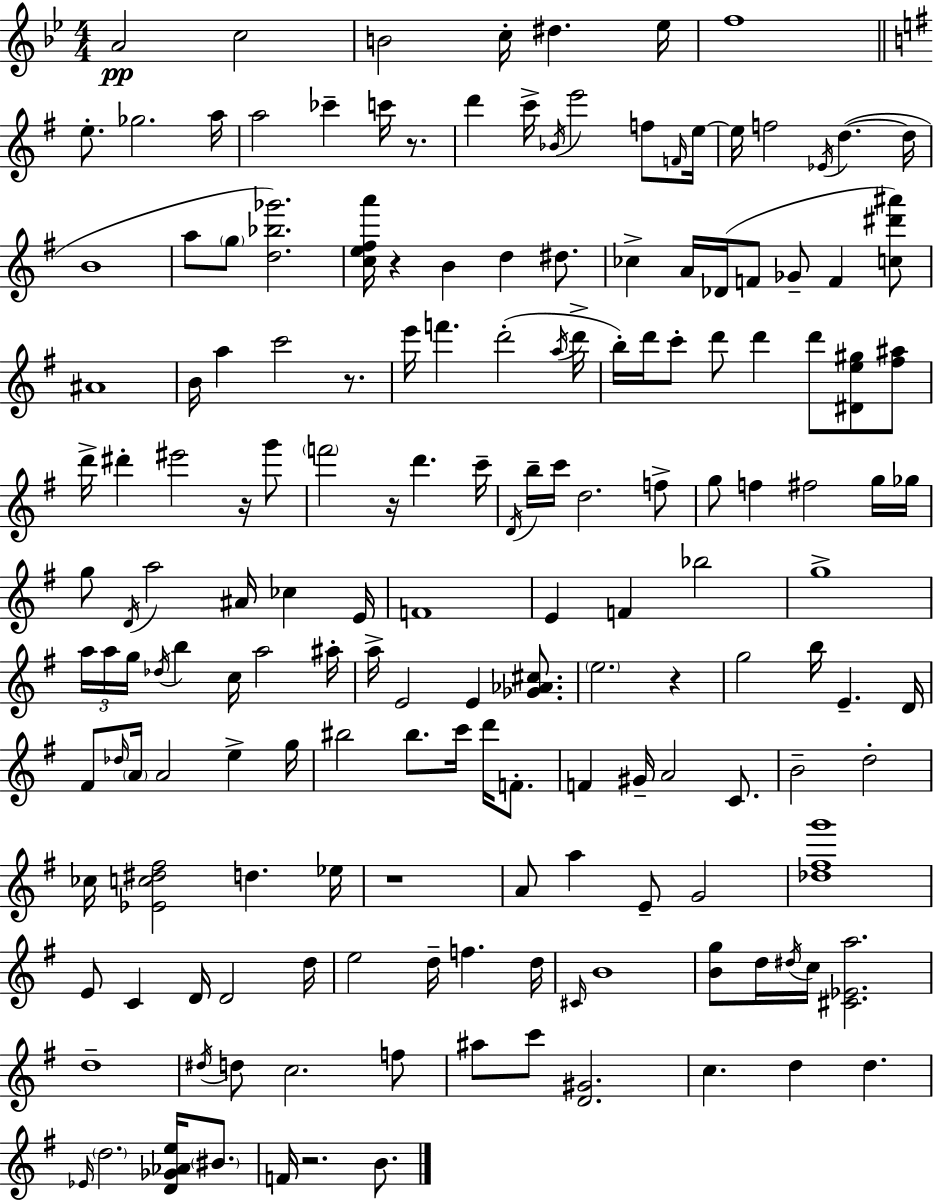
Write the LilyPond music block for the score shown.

{
  \clef treble
  \numericTimeSignature
  \time 4/4
  \key bes \major
  a'2\pp c''2 | b'2 c''16-. dis''4. ees''16 | f''1 | \bar "||" \break \key e \minor e''8.-. ges''2. a''16 | a''2 ces'''4-- c'''16 r8. | d'''4 c'''16-> \acciaccatura { bes'16 } e'''2 f''8 \grace { f'16 } e''16~ | e''16 f''2 \acciaccatura { ees'16 } d''4.~( d''16 | \break b'1 | a''8 \parenthesize g''8 <d'' bes'' ges'''>2.) | <c'' e'' fis'' a'''>16 r4 b'4 d''4 dis''8. | ces''4-> a'16 des'16( f'8 ges'8-- f'4 <c'' dis''' ais'''>8) | \break ais'1 | b'16 a''4 c'''2 r8. | e'''16 f'''4. d'''2-.( \acciaccatura { a''16 } d'''16-> | b''16-.) d'''16 c'''8-. d'''8 d'''4 d'''8 <dis' e'' gis''>8 <fis'' ais''>8 | \break d'''16-> dis'''4-. eis'''2 r16 g'''8 | \parenthesize f'''2 r16 d'''4. c'''16-- | \acciaccatura { d'16 } b''16-- c'''16 d''2. f''8-> | g''8 f''4 fis''2 g''16 ges''16 | \break g''8 \acciaccatura { d'16 } a''2 ais'16 ces''4 e'16 | f'1 | e'4 f'4 bes''2 | g''1-> | \break \tuplet 3/2 { a''16 a''16 g''16 } \acciaccatura { des''16 } b''4 c''16 a''2 ais''16-. | a''16-> e'2 e'4 <ges' aes' cis''>8. | \parenthesize e''2. r4 | g''2 b''16 e'4.-- d'16 | \break fis'8 \grace { des''16 } \parenthesize a'16 a'2 e''4-> g''16 | bis''2 bis''8. c'''16 d'''16 f'8.-. | f'4 gis'16-- a'2 c'8. | b'2-- d''2-. | \break ces''16 <ees' c'' dis'' fis''>2 d''4. ees''16 | r1 | a'8 a''4 e'8-- g'2 | <des'' fis'' g'''>1 | \break e'8 c'4 d'16 d'2 d''16 | e''2 d''16-- f''4. d''16 | \grace { cis'16 } b'1 | <b' g''>8 d''16 \acciaccatura { dis''16 } c''16 <cis' ees' a''>2. | \break d''1-- | \acciaccatura { dis''16 } d''8 c''2. f''8 | ais''8 c'''8 <d' gis'>2. | c''4. d''4 d''4. | \break \grace { ees'16 } \parenthesize d''2. <d' ges' aes' e''>16 \parenthesize bis'8. | f'16 r2. b'8. | \bar "|."
}